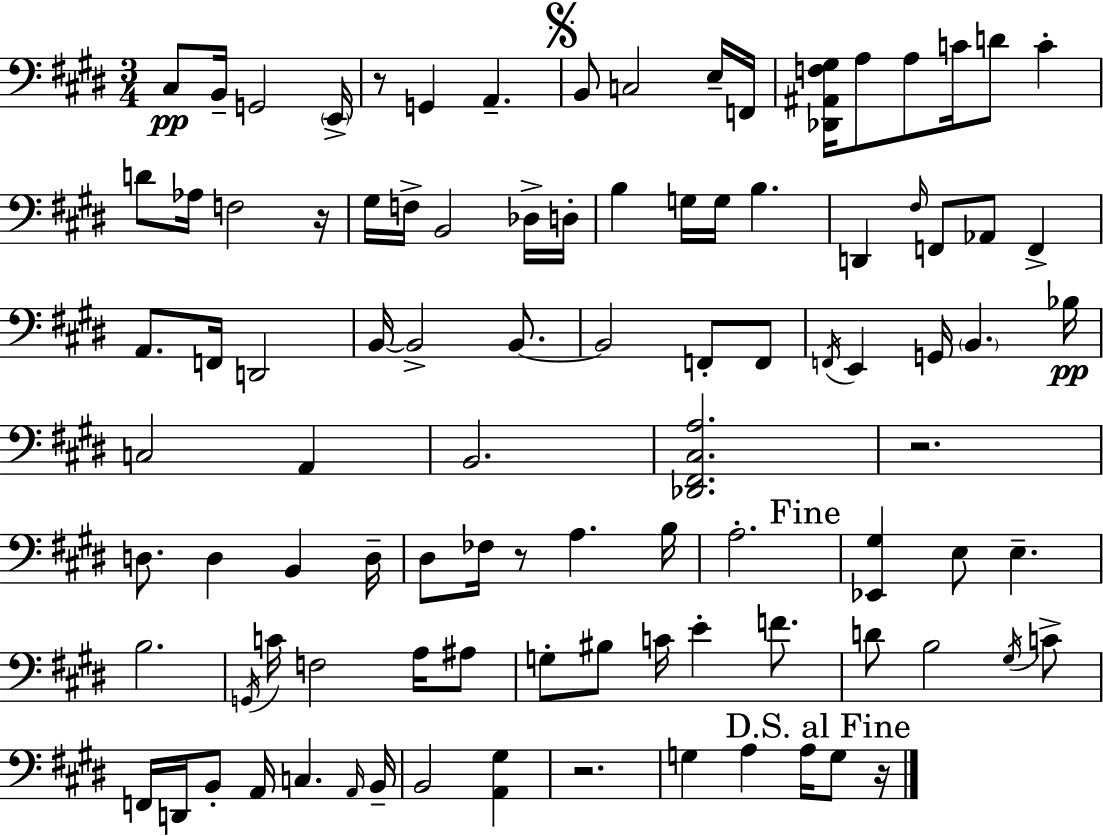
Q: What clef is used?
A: bass